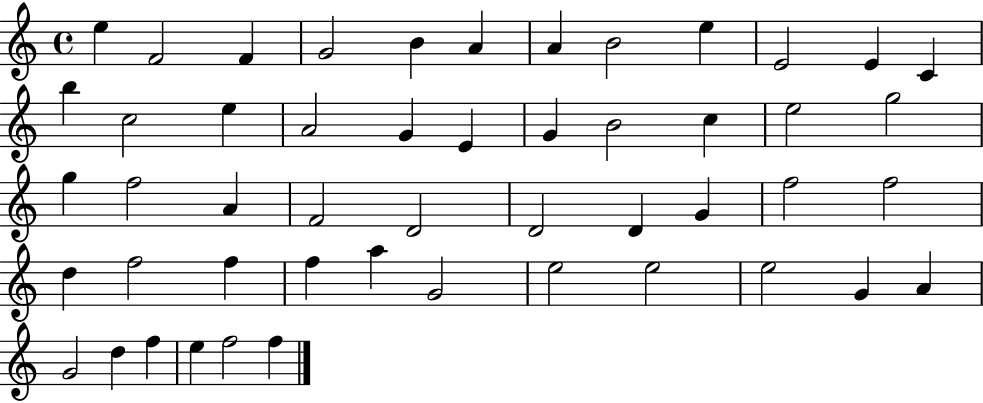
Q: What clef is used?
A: treble